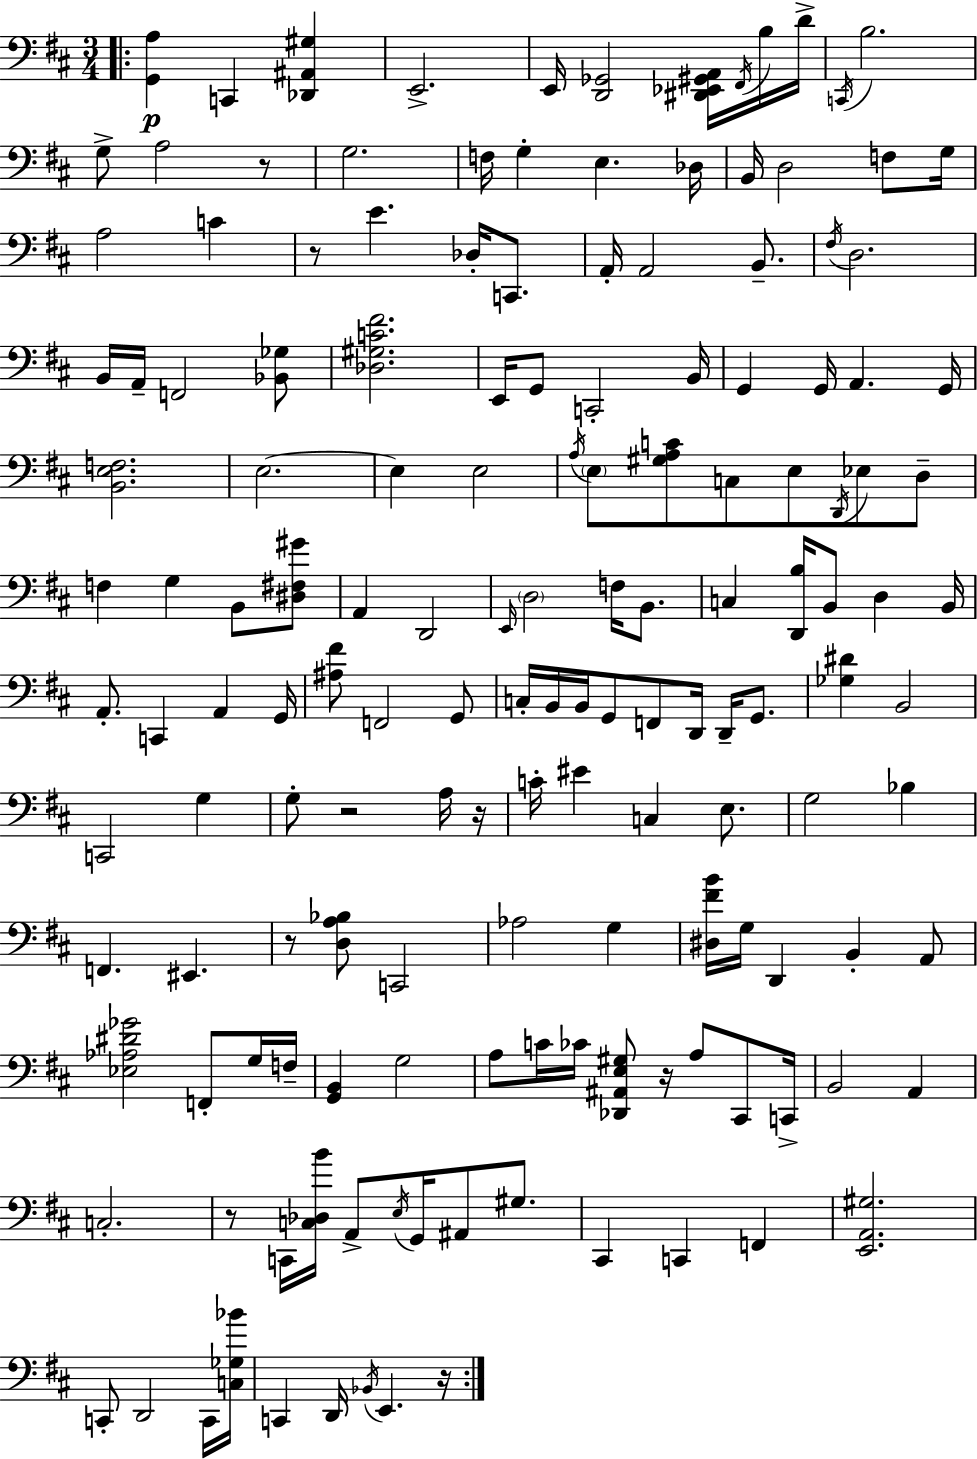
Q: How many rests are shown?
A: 8